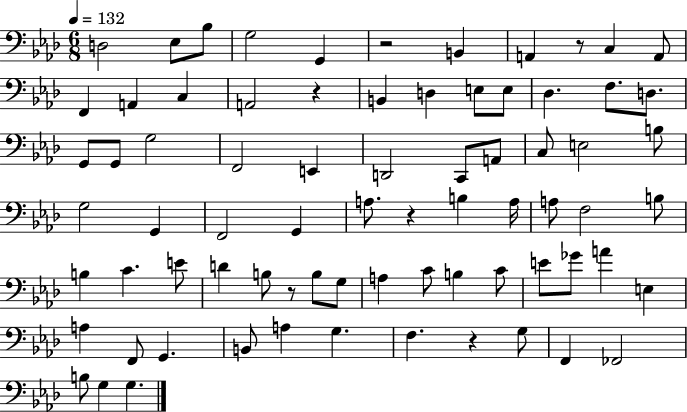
D3/h Eb3/e Bb3/e G3/h G2/q R/h B2/q A2/q R/e C3/q A2/e F2/q A2/q C3/q A2/h R/q B2/q D3/q E3/e E3/e Db3/q. F3/e. D3/e. G2/e G2/e G3/h F2/h E2/q D2/h C2/e A2/e C3/e E3/h B3/e G3/h G2/q F2/h G2/q A3/e. R/q B3/q A3/s A3/e F3/h B3/e B3/q C4/q. E4/e D4/q B3/e R/e B3/e G3/e A3/q C4/e B3/q C4/e E4/e Gb4/e A4/q E3/q A3/q F2/e G2/q. B2/e A3/q G3/q. F3/q. R/q G3/e F2/q Fb2/h B3/e G3/q G3/q.